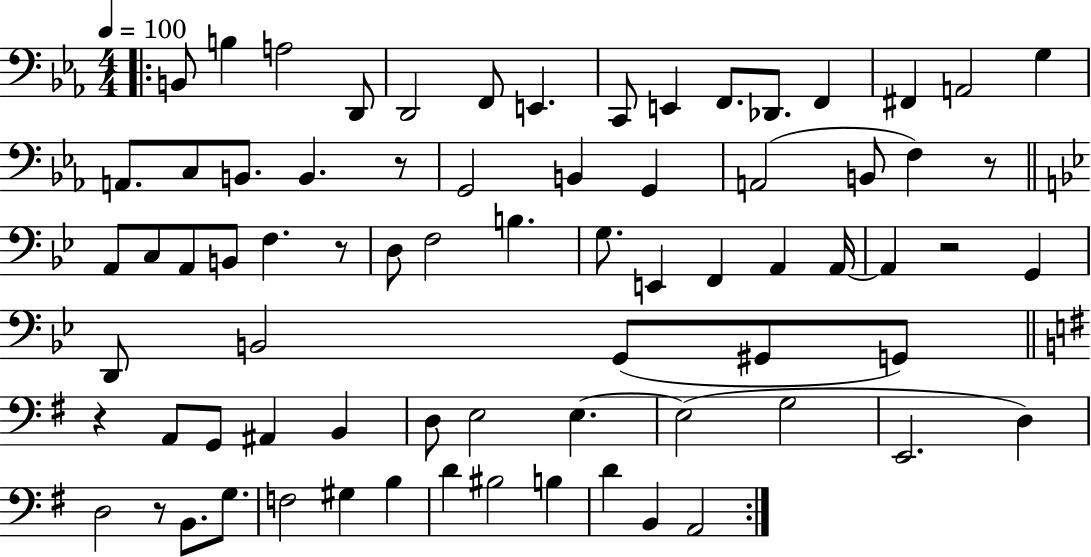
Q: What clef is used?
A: bass